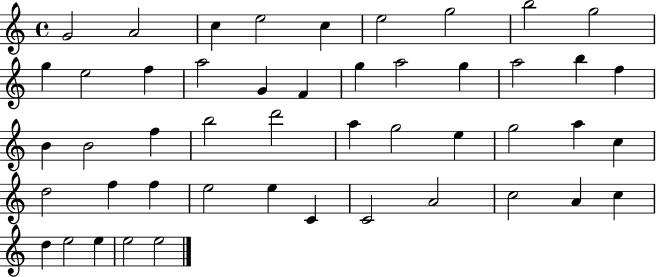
{
  \clef treble
  \time 4/4
  \defaultTimeSignature
  \key c \major
  g'2 a'2 | c''4 e''2 c''4 | e''2 g''2 | b''2 g''2 | \break g''4 e''2 f''4 | a''2 g'4 f'4 | g''4 a''2 g''4 | a''2 b''4 f''4 | \break b'4 b'2 f''4 | b''2 d'''2 | a''4 g''2 e''4 | g''2 a''4 c''4 | \break d''2 f''4 f''4 | e''2 e''4 c'4 | c'2 a'2 | c''2 a'4 c''4 | \break d''4 e''2 e''4 | e''2 e''2 | \bar "|."
}